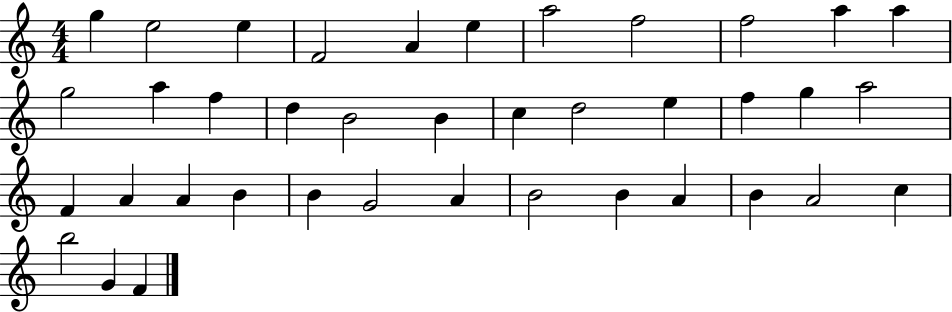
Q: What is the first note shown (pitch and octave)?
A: G5